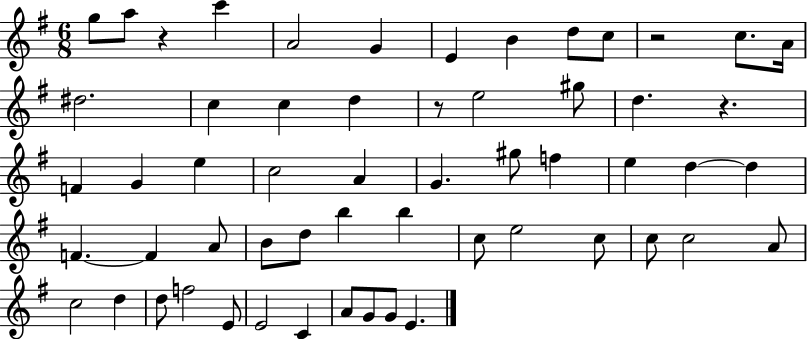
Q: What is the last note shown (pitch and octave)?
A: E4